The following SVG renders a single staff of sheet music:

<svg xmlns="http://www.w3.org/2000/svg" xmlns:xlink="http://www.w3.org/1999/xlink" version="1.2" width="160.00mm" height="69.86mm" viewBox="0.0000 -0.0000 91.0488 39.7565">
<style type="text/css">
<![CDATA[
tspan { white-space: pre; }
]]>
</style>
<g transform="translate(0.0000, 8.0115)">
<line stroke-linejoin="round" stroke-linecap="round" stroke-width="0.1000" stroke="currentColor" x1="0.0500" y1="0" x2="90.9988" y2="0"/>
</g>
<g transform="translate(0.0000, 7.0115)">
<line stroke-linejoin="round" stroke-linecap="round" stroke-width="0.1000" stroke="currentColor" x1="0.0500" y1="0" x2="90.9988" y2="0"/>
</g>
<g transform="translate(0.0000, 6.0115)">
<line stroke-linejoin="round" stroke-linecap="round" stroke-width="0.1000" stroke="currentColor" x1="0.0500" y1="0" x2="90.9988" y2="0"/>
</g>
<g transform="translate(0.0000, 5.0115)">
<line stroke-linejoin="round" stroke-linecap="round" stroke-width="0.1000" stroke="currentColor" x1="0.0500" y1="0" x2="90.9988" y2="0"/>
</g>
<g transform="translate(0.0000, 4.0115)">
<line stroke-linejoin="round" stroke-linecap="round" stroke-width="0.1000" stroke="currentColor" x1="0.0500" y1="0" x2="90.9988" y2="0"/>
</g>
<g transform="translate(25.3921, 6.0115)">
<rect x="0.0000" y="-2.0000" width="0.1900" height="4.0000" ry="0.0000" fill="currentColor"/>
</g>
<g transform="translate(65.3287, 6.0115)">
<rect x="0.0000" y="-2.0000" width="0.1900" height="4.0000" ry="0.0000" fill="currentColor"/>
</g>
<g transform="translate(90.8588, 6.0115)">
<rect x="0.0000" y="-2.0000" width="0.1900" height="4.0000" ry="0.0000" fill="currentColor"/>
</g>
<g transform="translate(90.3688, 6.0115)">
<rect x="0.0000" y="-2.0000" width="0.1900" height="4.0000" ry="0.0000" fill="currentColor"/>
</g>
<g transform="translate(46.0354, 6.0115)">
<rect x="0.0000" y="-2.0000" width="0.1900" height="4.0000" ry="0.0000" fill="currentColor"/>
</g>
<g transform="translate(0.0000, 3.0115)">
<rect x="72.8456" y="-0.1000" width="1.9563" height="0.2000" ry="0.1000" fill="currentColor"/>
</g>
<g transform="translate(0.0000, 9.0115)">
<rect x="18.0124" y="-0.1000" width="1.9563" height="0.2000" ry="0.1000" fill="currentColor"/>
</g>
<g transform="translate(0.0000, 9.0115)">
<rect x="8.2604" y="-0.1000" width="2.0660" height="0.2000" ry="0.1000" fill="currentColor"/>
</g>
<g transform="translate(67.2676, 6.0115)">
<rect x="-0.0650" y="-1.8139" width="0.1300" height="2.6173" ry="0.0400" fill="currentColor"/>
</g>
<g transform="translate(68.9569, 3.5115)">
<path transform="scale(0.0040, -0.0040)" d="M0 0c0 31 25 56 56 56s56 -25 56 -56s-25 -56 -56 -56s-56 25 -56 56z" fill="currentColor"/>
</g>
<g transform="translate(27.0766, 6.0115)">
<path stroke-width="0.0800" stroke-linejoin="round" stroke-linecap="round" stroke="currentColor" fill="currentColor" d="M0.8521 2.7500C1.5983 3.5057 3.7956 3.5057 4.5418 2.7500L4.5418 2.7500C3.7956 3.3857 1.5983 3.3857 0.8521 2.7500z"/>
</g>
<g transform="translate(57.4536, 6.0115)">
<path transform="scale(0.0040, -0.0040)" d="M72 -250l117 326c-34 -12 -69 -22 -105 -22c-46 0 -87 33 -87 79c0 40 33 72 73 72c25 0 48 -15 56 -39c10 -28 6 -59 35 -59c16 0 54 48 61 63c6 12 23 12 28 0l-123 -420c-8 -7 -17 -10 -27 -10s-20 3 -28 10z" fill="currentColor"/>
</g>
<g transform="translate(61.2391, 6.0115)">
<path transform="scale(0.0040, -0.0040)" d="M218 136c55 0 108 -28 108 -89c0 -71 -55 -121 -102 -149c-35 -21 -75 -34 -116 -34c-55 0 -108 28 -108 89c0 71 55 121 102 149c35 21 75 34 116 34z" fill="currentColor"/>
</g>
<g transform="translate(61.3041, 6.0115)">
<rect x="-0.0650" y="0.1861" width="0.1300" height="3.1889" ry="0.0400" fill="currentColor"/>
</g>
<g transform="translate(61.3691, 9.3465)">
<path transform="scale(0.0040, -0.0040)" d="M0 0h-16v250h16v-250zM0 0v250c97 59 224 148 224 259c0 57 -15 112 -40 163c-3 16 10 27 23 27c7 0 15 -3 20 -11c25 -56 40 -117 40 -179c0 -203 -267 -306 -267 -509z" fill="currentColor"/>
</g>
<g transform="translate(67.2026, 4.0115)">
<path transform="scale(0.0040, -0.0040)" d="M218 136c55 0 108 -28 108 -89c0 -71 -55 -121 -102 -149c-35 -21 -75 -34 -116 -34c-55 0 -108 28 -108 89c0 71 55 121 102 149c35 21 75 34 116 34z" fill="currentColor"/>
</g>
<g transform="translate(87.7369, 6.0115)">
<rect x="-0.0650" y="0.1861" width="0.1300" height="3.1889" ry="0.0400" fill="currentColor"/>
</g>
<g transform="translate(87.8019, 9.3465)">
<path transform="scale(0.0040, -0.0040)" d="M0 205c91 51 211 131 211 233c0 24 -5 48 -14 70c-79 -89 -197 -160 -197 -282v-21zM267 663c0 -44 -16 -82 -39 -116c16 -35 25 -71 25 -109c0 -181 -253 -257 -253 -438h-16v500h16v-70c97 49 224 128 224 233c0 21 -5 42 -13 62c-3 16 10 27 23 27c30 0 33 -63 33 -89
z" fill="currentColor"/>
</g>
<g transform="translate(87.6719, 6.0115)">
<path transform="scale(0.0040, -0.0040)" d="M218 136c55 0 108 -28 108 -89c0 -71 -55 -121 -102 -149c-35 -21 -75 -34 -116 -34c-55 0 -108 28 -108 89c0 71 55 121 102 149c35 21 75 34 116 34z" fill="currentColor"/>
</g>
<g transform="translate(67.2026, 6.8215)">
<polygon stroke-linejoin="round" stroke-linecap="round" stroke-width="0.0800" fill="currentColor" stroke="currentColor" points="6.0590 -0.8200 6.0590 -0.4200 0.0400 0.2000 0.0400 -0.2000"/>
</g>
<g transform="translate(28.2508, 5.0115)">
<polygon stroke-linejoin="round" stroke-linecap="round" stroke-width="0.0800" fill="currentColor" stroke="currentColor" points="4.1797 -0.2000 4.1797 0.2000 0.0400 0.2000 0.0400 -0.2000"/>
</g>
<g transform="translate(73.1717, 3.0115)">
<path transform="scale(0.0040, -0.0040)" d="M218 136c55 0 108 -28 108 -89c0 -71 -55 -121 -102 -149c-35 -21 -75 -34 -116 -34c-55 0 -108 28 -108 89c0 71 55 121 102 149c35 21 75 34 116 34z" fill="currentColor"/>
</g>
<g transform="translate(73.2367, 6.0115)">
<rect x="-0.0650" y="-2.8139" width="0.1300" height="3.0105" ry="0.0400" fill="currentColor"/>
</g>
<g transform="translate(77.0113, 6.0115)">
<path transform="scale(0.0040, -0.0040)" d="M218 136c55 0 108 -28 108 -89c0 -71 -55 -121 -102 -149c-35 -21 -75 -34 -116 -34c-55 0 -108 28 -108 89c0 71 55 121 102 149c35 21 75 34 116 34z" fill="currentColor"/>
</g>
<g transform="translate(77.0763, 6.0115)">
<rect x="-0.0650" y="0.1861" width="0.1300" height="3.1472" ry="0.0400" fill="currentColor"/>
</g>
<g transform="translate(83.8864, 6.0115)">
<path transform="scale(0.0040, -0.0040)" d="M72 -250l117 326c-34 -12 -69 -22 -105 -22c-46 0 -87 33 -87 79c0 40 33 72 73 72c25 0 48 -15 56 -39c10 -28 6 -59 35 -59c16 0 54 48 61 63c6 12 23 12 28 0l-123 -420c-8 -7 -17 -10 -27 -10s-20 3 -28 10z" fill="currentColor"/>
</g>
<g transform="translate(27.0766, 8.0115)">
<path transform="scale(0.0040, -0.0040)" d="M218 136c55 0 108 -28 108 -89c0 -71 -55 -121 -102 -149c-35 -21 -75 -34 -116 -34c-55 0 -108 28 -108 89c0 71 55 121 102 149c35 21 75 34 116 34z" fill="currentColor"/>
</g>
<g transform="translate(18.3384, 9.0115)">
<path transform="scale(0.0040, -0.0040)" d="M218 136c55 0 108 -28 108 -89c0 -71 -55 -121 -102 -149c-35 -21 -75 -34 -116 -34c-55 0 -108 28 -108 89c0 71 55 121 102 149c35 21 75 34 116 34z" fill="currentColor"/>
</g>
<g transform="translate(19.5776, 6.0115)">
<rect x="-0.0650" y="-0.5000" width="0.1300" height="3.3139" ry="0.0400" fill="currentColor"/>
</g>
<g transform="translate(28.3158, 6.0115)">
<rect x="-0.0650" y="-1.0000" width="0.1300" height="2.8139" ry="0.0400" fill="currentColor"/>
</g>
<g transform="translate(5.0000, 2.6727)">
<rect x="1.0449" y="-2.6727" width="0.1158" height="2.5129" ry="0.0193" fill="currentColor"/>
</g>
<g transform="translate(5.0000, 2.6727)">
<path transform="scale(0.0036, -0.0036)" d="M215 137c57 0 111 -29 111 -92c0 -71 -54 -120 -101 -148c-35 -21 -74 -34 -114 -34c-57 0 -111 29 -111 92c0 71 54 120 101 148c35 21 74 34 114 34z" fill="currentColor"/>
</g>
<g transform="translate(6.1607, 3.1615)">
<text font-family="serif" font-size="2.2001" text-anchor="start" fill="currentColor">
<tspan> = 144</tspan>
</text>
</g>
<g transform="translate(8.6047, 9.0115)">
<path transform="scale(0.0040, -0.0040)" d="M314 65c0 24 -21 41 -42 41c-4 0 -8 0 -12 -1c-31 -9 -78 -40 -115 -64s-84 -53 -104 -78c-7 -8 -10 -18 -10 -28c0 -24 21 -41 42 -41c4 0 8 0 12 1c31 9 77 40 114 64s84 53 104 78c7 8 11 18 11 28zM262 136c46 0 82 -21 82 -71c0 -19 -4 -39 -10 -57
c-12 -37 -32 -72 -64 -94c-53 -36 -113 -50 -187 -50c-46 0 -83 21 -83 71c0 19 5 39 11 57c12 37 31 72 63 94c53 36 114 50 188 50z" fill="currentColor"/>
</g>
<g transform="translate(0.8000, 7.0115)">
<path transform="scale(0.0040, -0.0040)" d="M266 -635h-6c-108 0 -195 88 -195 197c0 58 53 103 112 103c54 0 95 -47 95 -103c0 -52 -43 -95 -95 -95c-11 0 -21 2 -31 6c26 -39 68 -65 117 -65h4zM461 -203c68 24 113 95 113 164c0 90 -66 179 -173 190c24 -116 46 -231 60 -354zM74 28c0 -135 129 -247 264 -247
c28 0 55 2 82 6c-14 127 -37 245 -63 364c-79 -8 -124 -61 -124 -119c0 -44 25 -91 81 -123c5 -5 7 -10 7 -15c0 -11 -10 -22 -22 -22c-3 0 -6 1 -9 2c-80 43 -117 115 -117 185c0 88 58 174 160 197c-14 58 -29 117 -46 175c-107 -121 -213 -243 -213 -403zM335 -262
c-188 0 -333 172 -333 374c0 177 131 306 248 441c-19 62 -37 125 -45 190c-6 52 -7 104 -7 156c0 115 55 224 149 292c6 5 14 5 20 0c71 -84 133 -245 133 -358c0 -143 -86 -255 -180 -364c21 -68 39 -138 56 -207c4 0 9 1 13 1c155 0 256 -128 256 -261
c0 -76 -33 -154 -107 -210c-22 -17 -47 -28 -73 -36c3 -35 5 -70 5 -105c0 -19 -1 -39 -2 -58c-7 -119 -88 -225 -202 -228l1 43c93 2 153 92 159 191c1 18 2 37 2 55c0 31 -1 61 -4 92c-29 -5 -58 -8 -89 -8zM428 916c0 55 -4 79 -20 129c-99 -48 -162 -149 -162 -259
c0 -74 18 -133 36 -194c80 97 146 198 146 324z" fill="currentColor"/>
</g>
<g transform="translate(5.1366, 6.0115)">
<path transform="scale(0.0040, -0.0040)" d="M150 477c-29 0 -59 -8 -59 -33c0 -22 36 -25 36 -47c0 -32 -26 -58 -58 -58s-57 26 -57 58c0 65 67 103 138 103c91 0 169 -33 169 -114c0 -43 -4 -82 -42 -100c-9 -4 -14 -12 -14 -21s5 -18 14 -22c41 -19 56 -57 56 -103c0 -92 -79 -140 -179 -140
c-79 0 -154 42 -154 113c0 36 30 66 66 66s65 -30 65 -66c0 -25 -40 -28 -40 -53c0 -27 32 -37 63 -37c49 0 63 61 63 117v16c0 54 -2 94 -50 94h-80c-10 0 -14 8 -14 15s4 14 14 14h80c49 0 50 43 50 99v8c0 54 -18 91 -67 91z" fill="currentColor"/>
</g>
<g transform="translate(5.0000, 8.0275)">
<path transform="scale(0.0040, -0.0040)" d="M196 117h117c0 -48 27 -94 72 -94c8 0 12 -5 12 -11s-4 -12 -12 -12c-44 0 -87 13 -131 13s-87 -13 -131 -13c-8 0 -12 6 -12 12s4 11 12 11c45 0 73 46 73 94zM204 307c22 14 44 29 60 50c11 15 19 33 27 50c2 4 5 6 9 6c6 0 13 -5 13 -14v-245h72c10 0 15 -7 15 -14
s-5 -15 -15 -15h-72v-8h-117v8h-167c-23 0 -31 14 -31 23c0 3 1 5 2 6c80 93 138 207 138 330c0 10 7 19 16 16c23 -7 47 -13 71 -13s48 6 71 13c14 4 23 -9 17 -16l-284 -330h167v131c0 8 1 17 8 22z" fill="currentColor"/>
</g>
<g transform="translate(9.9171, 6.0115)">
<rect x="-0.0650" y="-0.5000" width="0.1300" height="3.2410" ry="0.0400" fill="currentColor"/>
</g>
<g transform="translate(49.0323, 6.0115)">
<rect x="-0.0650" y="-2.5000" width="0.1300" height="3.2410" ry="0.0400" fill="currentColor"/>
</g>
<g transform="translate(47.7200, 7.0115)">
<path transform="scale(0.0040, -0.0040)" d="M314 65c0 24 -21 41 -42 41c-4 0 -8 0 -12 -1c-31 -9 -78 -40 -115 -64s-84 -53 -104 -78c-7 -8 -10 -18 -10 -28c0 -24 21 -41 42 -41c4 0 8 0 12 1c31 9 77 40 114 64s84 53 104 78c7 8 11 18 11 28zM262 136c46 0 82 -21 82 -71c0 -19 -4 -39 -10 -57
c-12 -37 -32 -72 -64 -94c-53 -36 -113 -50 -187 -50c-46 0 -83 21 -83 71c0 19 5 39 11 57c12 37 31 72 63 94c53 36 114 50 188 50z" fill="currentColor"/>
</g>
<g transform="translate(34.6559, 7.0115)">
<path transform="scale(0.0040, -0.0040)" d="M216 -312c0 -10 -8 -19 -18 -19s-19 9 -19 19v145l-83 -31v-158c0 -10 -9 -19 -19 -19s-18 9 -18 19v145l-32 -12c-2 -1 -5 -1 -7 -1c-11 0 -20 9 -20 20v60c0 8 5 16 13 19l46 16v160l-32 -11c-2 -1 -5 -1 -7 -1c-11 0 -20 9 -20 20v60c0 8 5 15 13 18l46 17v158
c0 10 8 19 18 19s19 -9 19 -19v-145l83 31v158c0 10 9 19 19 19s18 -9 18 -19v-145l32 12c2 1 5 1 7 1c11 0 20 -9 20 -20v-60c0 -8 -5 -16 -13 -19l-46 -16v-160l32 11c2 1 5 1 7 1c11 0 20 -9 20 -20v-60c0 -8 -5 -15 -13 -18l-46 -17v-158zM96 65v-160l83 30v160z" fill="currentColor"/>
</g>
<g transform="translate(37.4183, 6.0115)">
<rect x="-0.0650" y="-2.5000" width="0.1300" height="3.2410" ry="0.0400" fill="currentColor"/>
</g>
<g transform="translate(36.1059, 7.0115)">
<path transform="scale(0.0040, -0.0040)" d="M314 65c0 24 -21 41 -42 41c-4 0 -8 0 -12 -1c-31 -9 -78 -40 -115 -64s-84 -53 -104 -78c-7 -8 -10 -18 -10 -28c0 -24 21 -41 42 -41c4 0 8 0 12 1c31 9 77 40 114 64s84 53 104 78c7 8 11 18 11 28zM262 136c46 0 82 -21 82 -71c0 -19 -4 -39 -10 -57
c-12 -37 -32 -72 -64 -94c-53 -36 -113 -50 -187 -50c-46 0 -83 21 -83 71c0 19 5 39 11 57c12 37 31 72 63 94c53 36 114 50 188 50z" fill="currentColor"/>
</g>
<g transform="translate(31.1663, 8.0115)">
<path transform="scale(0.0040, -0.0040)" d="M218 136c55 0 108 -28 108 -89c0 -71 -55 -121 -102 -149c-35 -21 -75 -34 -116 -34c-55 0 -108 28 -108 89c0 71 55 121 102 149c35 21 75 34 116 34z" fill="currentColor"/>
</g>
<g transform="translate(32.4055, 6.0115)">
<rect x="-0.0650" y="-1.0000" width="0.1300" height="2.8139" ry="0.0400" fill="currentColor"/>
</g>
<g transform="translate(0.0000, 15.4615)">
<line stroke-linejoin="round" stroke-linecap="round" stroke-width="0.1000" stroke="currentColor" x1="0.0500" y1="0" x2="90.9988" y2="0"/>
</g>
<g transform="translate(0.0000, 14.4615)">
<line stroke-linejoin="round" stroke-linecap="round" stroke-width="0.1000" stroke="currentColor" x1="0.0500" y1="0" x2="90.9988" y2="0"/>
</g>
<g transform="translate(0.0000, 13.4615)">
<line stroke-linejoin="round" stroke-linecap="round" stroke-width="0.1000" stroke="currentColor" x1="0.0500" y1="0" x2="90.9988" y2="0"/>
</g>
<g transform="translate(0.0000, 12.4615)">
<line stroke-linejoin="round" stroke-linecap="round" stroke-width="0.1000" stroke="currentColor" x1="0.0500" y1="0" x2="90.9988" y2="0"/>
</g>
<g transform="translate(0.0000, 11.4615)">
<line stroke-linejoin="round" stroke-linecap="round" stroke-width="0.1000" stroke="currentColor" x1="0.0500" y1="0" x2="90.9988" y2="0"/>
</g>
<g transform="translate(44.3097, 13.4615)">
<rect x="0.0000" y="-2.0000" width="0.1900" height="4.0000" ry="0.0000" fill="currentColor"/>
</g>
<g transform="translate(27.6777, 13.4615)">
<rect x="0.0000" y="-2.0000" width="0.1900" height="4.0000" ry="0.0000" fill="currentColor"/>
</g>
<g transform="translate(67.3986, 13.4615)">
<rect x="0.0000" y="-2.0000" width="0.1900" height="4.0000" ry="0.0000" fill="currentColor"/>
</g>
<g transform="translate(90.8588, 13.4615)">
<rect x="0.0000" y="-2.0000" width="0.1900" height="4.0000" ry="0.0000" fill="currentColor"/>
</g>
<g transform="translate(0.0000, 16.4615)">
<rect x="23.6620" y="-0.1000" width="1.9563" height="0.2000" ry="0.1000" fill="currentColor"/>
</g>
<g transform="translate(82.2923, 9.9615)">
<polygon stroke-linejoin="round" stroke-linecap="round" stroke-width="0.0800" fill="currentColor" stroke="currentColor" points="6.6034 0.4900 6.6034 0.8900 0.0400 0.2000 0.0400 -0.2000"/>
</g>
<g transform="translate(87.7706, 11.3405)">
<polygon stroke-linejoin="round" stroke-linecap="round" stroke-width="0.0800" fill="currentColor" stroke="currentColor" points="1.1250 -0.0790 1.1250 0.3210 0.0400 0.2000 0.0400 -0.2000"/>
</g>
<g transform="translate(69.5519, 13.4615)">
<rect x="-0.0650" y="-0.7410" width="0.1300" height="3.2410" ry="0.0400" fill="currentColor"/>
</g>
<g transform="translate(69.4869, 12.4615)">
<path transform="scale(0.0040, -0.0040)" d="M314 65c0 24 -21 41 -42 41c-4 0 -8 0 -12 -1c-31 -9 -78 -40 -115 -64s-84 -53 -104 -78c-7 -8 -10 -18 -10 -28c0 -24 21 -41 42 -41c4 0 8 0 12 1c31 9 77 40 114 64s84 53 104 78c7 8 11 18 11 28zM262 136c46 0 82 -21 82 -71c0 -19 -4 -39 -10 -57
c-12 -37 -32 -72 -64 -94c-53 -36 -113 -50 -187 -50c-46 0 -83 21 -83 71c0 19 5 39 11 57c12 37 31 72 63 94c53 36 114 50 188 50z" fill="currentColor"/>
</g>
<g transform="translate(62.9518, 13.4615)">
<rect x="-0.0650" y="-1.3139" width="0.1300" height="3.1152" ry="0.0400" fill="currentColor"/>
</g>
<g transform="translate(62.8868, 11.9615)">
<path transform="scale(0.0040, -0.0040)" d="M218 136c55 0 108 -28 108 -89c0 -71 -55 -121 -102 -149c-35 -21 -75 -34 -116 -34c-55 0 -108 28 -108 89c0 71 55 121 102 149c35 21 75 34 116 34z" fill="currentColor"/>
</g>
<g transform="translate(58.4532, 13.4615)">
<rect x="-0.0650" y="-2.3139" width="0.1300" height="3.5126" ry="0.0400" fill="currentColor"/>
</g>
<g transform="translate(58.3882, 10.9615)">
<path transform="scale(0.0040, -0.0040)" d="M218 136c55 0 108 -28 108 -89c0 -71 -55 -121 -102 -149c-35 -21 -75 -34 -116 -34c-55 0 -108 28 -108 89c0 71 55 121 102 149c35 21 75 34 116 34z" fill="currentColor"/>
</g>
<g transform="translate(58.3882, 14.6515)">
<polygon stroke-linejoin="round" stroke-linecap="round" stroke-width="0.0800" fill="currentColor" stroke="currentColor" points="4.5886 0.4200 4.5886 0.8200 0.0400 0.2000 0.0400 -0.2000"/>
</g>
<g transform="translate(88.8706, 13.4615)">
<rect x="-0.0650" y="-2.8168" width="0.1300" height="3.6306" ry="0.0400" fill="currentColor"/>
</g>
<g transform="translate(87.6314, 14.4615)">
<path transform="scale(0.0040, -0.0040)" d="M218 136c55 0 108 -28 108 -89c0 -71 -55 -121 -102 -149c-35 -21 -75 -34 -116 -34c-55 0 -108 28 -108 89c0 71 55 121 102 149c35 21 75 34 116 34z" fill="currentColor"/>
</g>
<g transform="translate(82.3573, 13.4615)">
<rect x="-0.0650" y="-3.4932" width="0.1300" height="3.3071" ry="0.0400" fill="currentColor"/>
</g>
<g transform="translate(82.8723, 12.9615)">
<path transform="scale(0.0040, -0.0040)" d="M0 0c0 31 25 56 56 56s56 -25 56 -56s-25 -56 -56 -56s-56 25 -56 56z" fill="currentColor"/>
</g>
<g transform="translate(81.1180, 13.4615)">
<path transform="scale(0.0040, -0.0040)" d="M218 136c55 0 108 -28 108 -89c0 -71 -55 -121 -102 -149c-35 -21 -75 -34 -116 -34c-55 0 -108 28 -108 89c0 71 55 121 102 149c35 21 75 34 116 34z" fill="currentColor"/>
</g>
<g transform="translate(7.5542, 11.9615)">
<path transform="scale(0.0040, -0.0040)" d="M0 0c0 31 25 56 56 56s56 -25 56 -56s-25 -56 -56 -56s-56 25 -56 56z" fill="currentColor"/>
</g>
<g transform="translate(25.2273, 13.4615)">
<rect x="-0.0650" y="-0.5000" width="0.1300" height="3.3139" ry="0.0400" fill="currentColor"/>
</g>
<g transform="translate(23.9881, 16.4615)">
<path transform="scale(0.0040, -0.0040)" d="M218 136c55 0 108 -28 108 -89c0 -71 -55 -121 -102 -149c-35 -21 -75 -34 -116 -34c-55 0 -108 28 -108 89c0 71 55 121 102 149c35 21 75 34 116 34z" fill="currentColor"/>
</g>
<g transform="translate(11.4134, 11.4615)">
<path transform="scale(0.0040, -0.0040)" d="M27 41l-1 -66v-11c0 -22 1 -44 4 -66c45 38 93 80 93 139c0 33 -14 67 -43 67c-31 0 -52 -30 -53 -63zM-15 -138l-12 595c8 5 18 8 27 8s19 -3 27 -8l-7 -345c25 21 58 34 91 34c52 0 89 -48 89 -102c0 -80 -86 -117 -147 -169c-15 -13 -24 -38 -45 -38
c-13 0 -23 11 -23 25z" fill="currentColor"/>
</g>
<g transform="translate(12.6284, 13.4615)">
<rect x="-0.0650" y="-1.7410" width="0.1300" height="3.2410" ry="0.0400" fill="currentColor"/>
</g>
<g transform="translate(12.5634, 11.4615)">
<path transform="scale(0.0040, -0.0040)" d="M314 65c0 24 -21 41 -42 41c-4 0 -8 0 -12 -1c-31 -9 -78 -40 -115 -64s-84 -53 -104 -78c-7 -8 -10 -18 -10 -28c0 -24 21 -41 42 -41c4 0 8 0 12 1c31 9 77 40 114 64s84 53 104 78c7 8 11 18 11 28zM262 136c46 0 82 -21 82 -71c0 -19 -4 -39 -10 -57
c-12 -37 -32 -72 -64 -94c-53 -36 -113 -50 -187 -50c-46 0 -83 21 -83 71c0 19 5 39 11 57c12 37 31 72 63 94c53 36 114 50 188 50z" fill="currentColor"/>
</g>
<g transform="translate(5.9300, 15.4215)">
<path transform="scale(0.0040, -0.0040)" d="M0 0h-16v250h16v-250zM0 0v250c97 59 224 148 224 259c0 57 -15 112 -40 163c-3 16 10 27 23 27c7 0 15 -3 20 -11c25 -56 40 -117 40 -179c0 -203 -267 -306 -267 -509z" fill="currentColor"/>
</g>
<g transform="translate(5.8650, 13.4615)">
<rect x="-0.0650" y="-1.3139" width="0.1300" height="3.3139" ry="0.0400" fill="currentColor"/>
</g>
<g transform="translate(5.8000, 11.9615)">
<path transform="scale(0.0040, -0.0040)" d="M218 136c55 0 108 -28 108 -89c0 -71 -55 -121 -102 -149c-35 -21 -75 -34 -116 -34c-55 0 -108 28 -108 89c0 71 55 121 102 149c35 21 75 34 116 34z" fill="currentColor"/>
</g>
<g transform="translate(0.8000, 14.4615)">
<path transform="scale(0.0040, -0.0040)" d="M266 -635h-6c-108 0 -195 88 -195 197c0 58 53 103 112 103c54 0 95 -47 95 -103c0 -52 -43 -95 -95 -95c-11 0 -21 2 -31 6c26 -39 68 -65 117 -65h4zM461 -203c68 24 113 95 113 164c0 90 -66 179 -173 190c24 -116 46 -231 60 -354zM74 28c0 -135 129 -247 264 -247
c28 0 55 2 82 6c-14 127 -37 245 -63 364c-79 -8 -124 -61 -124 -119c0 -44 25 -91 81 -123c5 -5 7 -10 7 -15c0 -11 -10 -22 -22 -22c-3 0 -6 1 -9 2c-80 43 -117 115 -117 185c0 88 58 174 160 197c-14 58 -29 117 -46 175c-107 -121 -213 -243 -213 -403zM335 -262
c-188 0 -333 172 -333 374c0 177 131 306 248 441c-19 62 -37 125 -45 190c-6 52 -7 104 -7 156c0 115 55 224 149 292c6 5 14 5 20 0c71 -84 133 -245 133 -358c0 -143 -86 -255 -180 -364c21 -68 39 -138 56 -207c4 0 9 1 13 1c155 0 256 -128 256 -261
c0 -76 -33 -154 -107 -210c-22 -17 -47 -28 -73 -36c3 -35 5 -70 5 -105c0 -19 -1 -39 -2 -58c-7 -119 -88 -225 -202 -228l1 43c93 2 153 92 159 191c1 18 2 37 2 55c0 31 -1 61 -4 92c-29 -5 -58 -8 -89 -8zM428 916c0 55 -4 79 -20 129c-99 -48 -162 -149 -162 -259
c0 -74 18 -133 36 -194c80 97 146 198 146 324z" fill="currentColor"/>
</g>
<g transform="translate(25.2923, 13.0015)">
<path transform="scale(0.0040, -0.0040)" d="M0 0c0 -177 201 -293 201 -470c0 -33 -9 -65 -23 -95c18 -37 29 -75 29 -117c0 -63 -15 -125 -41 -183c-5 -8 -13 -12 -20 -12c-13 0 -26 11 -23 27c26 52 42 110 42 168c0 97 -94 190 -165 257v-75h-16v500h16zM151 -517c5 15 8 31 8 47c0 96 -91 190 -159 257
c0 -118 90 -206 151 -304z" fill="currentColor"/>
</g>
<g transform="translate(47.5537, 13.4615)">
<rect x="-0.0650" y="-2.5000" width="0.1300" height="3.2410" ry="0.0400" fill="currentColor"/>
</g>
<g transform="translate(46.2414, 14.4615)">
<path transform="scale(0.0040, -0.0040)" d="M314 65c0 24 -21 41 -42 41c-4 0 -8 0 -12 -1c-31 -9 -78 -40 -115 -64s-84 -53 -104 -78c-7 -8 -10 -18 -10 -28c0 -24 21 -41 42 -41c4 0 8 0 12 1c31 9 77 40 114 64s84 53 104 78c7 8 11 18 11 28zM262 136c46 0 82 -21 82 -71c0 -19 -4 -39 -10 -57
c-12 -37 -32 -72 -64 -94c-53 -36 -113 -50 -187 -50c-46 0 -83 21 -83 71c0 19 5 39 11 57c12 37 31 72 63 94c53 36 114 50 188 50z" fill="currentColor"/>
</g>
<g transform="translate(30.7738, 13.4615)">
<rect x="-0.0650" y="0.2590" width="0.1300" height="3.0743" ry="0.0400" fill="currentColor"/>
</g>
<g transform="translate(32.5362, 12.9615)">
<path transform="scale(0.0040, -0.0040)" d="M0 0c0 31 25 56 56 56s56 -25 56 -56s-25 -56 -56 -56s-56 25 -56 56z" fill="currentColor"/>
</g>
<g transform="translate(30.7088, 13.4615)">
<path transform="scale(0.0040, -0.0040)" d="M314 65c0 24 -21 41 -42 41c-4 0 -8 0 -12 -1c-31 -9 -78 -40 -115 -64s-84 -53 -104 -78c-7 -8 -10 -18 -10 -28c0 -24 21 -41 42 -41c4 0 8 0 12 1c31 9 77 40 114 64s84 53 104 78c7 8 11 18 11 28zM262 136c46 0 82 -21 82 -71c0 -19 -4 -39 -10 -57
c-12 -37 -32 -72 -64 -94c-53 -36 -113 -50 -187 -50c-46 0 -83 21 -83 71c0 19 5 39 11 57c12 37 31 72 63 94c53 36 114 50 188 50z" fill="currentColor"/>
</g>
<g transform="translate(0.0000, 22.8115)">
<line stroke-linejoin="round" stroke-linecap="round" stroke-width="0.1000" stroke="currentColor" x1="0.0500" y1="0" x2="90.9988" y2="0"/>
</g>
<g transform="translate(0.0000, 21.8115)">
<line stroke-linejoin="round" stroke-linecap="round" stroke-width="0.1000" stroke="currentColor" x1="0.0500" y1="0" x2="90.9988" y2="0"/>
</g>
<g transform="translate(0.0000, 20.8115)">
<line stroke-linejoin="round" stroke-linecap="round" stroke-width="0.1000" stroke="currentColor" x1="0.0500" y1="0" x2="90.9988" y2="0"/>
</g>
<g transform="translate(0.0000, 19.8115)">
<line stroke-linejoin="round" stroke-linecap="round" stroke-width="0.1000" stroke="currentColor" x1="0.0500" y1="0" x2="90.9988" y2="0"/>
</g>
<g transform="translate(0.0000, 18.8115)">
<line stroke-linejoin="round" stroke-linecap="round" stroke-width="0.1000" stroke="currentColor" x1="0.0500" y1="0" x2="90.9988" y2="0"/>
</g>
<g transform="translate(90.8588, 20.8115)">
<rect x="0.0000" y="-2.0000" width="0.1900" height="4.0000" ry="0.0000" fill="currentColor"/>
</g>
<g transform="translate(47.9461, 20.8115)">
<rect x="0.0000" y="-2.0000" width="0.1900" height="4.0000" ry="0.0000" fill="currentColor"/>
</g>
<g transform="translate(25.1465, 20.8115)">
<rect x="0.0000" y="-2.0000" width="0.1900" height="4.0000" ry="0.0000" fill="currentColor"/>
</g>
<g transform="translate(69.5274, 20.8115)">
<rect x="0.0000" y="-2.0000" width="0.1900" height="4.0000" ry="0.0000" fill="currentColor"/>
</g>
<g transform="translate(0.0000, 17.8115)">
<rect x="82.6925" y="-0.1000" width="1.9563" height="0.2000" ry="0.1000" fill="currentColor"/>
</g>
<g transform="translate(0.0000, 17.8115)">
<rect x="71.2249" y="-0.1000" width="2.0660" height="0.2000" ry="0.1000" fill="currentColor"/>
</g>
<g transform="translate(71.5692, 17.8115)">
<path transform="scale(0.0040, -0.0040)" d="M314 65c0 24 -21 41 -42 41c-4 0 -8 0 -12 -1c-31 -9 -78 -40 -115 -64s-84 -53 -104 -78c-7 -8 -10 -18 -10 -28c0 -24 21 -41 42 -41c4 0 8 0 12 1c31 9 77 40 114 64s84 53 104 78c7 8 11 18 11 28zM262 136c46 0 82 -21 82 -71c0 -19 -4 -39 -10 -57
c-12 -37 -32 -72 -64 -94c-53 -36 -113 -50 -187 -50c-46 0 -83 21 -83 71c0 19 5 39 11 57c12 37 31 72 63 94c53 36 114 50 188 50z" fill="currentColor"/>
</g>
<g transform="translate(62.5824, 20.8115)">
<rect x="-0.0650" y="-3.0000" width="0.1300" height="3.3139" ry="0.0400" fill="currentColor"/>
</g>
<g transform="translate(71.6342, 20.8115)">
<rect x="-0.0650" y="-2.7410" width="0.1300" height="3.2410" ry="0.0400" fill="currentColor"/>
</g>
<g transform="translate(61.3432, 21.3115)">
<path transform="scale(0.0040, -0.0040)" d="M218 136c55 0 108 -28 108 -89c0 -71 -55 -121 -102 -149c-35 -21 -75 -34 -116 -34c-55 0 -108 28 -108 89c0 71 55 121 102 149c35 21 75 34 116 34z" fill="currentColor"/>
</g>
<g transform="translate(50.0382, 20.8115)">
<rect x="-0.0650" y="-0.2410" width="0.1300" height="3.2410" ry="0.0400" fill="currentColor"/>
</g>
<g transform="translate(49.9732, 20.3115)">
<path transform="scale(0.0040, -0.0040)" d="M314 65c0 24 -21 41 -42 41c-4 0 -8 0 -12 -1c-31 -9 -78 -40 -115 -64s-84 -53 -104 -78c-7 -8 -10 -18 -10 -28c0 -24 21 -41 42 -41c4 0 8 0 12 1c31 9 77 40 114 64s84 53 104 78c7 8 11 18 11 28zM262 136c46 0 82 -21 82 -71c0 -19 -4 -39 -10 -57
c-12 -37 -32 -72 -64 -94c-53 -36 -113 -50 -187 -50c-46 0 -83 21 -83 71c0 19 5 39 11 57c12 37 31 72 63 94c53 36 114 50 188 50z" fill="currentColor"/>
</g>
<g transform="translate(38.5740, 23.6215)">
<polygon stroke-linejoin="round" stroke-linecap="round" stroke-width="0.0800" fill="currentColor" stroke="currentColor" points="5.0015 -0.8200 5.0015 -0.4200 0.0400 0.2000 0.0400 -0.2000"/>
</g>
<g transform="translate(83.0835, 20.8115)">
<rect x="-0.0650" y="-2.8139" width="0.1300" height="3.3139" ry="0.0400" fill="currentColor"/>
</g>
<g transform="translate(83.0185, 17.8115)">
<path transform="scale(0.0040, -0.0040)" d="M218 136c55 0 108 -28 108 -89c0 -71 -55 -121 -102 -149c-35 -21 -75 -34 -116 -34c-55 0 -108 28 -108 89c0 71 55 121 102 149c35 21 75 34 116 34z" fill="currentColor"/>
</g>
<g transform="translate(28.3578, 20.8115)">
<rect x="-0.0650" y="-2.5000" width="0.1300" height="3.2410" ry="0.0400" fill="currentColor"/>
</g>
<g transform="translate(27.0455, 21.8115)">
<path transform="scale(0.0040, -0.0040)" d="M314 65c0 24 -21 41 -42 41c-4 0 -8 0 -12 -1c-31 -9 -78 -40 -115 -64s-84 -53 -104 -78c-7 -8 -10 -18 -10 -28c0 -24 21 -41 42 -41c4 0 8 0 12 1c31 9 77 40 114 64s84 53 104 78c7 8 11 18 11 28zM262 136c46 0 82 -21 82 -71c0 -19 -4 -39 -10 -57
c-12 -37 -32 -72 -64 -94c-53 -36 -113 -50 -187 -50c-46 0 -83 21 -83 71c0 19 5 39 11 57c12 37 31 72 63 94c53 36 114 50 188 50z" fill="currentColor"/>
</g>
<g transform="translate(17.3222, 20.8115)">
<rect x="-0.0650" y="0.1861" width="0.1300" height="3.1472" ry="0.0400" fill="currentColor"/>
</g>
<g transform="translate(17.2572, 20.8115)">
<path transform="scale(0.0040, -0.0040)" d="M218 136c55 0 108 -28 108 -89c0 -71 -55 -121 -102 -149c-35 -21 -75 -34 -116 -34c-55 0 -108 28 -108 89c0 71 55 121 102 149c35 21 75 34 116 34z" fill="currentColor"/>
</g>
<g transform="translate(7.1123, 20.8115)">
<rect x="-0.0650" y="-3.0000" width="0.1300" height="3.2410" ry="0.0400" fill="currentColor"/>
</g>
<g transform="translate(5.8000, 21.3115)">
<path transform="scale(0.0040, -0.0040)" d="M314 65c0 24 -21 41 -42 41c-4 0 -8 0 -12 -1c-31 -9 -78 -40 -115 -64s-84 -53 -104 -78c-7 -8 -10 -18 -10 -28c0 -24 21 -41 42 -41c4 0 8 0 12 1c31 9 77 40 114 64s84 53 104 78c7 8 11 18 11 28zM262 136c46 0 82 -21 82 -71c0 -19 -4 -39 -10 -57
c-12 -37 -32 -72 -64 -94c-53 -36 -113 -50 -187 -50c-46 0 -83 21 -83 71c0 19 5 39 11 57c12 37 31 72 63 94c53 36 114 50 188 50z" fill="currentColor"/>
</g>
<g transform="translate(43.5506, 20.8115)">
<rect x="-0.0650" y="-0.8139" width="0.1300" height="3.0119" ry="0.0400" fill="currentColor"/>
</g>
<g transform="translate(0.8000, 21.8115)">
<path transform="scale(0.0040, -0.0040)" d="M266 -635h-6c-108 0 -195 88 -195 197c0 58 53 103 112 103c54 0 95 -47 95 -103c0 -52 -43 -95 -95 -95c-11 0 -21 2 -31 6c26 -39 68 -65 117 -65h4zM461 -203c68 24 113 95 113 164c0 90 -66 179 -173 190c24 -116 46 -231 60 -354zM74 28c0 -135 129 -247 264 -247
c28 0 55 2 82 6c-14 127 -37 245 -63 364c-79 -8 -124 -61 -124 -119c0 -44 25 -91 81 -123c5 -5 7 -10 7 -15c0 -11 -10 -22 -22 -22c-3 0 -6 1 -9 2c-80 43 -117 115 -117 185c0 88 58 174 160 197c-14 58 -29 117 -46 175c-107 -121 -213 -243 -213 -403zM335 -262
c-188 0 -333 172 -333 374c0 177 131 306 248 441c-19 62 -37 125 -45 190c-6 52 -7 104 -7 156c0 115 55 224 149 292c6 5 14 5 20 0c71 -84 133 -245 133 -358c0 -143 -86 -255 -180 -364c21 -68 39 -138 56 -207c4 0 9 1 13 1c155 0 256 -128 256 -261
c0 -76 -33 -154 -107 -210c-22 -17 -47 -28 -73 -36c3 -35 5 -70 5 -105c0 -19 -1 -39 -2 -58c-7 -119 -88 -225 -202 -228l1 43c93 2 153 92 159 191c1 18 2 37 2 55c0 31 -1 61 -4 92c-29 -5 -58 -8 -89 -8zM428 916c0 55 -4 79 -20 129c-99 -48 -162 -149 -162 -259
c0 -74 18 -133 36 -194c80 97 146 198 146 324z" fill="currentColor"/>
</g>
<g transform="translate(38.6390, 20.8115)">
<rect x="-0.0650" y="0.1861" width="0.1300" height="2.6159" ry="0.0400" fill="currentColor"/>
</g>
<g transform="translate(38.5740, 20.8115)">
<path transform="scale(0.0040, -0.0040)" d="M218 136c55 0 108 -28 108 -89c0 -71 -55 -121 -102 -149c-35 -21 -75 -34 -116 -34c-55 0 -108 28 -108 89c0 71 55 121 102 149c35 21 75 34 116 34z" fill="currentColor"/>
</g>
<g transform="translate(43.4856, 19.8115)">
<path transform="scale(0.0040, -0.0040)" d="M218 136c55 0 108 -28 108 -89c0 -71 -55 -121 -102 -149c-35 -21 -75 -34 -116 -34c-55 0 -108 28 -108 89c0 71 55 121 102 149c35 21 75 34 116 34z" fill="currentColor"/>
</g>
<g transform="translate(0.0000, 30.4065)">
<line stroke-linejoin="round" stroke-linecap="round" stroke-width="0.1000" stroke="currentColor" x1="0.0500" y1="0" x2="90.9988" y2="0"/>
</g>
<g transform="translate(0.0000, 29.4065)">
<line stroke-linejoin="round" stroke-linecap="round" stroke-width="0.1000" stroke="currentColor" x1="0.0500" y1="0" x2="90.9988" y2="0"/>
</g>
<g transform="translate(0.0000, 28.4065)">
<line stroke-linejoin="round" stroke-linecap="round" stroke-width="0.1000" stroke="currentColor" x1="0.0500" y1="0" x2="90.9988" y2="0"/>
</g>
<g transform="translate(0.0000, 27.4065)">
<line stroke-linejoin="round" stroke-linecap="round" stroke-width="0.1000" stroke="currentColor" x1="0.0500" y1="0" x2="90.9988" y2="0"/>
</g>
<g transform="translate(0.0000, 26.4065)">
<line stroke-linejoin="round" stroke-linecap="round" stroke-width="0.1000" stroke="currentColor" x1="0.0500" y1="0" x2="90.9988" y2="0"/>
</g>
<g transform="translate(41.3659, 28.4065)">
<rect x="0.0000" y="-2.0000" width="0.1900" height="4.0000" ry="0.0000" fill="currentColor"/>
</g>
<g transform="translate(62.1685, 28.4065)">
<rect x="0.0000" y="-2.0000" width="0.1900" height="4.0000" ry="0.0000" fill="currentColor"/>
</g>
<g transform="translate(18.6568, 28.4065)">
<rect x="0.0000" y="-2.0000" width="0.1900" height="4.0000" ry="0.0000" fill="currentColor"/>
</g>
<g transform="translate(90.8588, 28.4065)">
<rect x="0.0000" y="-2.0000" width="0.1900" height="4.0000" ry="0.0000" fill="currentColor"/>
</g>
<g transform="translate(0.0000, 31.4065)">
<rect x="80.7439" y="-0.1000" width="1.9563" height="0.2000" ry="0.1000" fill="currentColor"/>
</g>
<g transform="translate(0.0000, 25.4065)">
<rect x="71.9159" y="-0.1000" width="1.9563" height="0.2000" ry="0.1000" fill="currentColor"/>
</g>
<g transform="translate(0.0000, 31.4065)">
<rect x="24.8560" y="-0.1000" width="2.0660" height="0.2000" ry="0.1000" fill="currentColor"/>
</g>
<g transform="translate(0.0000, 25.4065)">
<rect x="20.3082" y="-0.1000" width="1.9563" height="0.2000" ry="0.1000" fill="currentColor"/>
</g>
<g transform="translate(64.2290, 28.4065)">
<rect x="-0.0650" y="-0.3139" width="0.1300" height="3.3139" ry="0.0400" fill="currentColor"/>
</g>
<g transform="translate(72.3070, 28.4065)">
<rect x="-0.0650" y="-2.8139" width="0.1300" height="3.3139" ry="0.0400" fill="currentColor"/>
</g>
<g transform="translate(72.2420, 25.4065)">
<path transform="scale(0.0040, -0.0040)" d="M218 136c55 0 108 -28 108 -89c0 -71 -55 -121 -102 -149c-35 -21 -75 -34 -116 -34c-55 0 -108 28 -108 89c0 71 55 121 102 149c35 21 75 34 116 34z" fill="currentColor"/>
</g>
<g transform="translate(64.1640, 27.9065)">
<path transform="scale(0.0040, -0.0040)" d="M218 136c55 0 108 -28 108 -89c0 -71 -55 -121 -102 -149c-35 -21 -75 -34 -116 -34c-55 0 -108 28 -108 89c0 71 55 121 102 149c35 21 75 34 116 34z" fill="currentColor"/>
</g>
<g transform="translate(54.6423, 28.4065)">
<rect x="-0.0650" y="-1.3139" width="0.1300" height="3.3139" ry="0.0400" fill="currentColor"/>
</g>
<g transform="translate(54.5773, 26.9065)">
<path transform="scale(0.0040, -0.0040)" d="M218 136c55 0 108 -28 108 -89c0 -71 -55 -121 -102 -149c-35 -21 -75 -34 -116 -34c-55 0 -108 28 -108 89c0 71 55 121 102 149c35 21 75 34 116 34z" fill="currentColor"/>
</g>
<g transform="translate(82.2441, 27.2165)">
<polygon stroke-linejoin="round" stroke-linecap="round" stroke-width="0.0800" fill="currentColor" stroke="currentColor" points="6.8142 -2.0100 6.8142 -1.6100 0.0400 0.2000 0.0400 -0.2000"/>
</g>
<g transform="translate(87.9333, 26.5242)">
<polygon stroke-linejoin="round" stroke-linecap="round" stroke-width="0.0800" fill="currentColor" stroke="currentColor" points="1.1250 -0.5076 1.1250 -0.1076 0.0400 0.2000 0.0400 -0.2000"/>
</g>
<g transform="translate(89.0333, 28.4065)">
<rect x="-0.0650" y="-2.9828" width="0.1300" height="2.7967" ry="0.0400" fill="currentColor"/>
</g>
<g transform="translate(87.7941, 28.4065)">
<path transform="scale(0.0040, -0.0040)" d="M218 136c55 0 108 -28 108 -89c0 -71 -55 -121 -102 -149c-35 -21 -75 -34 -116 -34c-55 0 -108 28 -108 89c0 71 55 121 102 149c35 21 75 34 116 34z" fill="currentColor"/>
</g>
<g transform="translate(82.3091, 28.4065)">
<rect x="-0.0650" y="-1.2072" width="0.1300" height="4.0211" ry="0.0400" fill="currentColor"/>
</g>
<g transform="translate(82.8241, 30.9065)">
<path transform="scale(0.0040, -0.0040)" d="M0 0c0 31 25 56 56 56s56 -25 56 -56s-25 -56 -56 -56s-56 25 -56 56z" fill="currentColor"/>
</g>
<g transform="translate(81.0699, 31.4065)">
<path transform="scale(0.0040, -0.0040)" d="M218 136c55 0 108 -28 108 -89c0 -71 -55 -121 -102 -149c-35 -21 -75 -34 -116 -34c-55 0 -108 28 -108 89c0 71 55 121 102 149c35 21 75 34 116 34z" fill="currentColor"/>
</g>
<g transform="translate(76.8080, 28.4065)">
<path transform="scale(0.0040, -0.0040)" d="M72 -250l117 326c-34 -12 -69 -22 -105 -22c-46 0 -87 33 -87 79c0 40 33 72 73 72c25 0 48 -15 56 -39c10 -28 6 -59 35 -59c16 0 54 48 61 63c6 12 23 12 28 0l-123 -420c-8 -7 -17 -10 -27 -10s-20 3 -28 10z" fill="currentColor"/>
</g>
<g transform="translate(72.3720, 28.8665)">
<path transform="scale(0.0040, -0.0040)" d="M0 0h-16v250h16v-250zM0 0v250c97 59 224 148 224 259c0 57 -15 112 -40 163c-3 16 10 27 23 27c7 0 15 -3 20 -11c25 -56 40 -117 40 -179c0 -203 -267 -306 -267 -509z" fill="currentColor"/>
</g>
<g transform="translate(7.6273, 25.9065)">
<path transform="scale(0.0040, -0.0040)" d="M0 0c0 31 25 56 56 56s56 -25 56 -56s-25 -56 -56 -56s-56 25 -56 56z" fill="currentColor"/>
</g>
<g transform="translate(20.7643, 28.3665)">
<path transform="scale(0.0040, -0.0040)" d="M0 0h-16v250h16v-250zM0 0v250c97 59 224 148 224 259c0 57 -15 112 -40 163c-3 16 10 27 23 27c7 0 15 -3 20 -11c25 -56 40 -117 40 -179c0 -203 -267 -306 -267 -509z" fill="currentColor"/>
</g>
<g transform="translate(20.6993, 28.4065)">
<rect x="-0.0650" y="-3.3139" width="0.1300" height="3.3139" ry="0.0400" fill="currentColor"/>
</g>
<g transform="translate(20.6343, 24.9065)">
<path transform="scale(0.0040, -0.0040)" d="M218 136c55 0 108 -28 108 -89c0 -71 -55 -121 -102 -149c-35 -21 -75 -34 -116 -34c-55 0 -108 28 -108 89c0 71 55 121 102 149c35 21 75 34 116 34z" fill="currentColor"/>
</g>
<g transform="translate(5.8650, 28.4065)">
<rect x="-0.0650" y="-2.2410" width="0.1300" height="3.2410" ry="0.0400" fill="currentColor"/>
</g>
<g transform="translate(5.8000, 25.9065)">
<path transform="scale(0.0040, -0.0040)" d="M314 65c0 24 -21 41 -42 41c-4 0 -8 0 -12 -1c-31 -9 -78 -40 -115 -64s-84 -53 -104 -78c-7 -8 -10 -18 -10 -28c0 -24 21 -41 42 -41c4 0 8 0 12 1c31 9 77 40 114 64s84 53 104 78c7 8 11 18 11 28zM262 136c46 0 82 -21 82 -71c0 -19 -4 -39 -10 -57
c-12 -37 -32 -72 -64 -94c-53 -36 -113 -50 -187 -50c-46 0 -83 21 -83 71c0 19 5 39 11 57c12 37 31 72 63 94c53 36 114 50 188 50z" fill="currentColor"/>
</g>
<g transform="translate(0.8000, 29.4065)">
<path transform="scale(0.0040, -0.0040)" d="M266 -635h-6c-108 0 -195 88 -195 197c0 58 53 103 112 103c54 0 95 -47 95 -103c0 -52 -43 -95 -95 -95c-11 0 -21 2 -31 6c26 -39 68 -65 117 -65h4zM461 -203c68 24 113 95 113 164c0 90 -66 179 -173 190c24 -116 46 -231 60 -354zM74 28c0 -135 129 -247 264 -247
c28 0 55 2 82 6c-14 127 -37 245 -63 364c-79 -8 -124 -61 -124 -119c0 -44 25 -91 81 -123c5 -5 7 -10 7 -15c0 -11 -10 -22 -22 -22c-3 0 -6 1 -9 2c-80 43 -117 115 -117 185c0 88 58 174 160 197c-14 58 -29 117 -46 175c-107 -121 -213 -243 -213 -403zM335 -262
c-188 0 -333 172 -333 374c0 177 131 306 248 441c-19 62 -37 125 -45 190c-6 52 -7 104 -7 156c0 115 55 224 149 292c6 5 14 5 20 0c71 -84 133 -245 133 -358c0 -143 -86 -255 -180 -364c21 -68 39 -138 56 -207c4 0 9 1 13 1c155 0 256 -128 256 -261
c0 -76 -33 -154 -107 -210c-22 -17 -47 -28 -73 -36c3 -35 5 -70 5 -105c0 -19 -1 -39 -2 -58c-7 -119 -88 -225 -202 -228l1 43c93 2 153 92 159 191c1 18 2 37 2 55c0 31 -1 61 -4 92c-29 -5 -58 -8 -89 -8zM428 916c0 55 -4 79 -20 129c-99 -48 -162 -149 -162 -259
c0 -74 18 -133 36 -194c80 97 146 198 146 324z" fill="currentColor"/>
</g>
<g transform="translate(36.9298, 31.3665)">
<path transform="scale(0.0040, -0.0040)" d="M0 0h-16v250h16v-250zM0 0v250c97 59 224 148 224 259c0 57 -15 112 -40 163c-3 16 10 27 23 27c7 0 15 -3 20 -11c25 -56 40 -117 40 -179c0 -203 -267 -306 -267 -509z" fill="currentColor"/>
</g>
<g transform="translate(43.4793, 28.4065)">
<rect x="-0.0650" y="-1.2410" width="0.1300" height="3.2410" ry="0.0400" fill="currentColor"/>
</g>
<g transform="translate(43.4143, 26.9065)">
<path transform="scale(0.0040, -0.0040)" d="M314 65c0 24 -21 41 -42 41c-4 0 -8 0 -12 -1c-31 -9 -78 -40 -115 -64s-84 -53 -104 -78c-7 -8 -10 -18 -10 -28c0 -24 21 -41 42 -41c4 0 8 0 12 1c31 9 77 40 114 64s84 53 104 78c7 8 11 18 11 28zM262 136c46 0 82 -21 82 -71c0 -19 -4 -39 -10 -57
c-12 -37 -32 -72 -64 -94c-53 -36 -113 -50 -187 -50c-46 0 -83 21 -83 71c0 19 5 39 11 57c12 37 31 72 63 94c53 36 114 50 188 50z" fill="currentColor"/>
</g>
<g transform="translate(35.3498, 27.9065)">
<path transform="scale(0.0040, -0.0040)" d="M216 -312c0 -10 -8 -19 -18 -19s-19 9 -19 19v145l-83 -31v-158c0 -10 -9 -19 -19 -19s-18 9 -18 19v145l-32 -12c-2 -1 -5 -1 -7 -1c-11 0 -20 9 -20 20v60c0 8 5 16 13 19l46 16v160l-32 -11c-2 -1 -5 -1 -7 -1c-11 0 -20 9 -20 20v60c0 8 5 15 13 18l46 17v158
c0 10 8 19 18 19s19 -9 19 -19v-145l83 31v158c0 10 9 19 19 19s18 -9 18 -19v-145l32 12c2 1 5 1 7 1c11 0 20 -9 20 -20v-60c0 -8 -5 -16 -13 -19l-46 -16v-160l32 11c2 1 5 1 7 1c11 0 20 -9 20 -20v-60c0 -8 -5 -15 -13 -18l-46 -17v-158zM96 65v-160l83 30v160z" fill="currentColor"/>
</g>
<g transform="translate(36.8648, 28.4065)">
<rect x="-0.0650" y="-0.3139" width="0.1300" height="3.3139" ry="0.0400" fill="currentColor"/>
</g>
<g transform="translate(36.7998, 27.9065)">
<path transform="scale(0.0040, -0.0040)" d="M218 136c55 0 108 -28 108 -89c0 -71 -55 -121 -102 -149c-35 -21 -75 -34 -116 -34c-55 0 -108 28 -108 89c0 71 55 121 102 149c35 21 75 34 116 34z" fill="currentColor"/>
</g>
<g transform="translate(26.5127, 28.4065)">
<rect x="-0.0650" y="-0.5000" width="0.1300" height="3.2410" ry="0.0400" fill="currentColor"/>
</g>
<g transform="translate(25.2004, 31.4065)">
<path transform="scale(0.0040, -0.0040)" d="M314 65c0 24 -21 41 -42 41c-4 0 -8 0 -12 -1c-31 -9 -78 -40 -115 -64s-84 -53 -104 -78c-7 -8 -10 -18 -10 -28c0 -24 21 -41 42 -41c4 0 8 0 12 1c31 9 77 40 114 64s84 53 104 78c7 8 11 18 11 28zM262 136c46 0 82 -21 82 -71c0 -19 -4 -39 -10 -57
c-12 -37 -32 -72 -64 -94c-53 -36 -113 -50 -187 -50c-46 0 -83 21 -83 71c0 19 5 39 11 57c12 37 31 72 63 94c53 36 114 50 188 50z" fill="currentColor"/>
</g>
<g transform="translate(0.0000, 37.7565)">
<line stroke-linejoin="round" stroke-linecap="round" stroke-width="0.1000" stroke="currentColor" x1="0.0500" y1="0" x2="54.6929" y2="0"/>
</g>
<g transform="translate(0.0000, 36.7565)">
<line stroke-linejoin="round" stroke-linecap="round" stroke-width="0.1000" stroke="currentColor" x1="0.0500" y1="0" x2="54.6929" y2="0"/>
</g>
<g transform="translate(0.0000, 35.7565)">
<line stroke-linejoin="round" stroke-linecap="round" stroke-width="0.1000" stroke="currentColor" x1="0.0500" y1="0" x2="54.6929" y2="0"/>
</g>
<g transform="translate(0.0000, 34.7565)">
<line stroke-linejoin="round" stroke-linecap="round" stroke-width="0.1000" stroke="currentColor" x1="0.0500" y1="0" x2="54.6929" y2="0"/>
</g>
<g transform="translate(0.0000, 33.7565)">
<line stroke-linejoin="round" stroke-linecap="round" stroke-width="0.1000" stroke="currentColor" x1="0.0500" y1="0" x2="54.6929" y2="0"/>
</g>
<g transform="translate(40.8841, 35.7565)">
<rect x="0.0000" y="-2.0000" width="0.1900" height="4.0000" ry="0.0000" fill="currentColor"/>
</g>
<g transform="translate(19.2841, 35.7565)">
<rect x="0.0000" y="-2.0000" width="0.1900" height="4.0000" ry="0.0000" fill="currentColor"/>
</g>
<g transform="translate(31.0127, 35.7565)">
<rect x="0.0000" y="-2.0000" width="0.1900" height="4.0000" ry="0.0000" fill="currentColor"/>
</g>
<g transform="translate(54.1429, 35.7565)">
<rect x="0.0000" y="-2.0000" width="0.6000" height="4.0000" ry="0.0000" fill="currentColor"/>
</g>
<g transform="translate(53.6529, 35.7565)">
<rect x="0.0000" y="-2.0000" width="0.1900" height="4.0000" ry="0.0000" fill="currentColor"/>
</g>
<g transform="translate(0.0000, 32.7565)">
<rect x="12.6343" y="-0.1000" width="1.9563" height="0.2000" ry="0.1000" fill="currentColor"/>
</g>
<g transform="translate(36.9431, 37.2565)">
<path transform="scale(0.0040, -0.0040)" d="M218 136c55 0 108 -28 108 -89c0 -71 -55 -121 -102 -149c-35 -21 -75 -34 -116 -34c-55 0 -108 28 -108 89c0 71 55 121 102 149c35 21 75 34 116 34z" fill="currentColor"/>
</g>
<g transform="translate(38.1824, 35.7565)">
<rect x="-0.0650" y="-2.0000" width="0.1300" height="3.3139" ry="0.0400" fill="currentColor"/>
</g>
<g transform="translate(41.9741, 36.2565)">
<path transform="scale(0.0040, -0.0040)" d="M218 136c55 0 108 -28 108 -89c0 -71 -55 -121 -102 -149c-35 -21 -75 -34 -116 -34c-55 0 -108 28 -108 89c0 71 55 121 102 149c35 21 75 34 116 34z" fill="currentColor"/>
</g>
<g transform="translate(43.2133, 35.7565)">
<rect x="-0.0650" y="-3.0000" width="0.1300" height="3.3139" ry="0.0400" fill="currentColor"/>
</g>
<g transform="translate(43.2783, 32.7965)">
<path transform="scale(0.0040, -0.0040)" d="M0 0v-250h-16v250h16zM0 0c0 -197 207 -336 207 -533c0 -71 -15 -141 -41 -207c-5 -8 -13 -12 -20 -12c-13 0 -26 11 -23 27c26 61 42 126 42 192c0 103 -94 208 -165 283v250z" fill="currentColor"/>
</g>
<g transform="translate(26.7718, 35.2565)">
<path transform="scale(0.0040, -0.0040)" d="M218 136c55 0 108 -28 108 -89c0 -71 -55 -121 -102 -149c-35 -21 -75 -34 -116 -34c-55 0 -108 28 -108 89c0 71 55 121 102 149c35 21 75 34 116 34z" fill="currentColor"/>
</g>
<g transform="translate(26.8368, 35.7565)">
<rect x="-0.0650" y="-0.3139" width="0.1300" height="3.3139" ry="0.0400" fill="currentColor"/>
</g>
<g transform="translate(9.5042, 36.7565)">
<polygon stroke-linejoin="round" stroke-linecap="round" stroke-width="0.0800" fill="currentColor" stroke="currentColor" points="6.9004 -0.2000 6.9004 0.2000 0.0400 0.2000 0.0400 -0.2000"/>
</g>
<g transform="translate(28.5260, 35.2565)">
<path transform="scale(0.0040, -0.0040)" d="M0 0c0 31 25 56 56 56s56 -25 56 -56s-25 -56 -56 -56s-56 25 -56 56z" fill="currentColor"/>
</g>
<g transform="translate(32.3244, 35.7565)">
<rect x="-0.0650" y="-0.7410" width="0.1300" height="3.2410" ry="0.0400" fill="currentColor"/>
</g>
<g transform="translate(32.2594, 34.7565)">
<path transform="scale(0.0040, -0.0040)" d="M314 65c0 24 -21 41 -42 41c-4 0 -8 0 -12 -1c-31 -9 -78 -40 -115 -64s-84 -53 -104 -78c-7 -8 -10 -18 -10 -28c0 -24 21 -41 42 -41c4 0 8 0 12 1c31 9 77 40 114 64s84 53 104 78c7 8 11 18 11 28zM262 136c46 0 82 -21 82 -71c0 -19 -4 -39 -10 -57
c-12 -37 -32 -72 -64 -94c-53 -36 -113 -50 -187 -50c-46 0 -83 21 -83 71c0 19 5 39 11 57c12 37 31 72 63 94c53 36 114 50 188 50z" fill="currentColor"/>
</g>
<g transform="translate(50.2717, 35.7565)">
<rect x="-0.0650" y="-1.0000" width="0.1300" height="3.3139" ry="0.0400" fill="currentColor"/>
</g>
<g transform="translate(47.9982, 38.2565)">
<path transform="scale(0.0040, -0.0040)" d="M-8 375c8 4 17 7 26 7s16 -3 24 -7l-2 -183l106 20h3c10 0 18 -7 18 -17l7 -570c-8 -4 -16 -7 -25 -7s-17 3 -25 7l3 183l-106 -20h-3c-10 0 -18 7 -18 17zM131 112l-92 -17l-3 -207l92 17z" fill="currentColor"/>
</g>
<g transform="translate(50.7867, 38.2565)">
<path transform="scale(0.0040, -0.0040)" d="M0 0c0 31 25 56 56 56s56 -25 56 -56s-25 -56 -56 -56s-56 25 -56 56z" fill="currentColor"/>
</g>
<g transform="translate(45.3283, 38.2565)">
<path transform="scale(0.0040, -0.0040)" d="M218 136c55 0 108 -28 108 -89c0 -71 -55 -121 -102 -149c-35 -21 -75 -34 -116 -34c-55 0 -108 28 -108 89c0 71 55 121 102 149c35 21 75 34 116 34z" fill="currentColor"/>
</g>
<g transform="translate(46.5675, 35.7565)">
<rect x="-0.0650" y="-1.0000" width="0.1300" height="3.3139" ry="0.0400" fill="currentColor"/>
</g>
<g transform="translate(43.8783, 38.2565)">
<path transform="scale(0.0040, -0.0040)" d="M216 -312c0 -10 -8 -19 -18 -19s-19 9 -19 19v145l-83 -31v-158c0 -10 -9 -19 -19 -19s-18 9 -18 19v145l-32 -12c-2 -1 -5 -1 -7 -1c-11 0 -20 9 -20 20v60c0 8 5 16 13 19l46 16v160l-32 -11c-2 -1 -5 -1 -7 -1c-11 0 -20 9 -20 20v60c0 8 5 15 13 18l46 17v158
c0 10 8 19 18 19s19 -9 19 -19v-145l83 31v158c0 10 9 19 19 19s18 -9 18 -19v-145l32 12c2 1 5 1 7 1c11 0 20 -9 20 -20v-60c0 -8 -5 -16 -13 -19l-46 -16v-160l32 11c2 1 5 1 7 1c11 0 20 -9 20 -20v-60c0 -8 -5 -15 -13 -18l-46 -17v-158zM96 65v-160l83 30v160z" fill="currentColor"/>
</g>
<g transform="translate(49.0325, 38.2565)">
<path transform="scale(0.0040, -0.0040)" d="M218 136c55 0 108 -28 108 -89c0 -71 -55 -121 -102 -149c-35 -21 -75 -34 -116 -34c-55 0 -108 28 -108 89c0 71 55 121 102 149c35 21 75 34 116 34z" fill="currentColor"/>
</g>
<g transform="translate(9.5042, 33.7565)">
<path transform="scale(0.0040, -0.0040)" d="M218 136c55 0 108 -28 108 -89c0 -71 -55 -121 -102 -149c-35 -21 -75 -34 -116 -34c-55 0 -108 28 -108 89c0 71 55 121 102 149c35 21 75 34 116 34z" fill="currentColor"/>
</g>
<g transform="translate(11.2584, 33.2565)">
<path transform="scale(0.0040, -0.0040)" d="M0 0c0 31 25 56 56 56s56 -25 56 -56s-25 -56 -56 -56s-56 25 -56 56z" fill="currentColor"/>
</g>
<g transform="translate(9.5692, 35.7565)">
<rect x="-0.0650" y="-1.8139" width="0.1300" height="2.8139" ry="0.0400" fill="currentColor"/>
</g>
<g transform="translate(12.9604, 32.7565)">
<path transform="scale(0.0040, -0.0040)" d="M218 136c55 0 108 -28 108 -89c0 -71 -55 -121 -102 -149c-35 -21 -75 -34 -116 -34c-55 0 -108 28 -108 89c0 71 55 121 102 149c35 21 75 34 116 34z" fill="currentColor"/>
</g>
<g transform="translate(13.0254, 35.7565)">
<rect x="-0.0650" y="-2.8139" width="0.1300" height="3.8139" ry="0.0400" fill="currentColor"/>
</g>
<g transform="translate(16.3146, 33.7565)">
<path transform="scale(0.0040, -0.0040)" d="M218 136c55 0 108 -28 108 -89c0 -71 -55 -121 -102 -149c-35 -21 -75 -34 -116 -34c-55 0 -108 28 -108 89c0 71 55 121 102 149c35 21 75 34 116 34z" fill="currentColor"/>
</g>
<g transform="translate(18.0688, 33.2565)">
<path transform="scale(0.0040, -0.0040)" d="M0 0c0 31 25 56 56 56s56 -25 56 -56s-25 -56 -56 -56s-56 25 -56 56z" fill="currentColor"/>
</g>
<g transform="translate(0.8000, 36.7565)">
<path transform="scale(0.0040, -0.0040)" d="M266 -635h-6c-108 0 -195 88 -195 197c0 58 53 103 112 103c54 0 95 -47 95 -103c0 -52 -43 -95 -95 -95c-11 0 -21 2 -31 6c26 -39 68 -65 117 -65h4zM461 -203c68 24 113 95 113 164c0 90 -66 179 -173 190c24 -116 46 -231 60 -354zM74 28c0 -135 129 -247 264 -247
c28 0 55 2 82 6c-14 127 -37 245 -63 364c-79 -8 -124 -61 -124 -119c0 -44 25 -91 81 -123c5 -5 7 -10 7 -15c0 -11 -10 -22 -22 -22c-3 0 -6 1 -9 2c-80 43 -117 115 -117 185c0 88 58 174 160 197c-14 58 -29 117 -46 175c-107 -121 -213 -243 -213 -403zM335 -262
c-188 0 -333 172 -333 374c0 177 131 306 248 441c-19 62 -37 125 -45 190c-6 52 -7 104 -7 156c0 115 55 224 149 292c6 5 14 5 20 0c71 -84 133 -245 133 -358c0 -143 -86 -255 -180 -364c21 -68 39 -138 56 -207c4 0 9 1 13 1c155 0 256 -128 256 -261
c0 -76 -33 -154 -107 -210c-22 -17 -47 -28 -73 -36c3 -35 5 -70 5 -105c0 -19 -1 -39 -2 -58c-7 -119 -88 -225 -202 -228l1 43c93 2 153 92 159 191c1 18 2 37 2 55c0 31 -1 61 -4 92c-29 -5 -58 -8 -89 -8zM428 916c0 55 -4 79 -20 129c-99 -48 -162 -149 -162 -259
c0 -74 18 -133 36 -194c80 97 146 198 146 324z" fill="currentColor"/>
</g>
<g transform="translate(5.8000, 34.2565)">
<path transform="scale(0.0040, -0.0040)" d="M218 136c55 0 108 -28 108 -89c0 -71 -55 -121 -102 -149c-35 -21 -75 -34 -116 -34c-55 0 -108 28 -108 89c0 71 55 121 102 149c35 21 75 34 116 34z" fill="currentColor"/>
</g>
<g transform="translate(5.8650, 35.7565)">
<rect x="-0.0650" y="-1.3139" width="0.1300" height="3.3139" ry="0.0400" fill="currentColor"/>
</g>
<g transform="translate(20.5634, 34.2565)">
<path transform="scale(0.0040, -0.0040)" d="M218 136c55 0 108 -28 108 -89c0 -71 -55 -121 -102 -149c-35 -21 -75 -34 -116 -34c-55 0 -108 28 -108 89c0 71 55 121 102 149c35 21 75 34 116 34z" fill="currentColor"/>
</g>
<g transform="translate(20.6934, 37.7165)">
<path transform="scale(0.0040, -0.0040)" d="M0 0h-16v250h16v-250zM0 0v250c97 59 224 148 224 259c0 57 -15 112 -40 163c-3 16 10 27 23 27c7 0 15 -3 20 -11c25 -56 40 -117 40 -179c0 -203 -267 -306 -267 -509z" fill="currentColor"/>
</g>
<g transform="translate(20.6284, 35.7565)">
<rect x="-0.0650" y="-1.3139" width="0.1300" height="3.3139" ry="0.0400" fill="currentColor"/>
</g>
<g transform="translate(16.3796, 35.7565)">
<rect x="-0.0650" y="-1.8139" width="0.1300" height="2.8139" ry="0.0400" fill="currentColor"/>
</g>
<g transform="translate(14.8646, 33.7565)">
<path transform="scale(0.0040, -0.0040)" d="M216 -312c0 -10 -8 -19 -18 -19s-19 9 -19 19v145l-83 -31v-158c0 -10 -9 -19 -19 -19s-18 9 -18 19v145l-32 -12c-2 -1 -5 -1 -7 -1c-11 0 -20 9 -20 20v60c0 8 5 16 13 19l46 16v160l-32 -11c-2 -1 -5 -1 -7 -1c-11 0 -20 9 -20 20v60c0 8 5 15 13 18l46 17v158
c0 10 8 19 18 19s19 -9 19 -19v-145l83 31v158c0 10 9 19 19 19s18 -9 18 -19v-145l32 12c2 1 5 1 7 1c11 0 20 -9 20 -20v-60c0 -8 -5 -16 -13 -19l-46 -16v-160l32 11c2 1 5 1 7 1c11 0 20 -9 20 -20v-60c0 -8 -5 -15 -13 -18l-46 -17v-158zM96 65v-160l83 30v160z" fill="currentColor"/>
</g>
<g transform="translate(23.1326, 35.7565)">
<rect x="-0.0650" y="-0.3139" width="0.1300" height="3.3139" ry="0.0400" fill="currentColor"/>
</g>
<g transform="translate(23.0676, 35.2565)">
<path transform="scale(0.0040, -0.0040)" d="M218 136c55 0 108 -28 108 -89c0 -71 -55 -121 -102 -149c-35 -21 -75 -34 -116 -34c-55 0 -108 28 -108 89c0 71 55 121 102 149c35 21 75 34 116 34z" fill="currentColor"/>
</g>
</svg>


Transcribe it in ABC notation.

X:1
T:
M:3/4
L:1/8
Q:1/4=144
K:C
C4 C2 | E- E ^G4 | G4 z B | f3/2 a B2 z B/2 ||
K:C
e3/2 _f4 C/2 | B6 | G4 g e | d4 B3/2 G/2 |
A4 B2 | G4 B d | c4 A2 | a4 a2 |
g6 | b C4 ^c | e4 e2 | c2 a z C3/2 B/2 |
e2 f3/2 a ^f3/2 | e c2 c3 | d4 F2 | A ^D2 =D3 |]